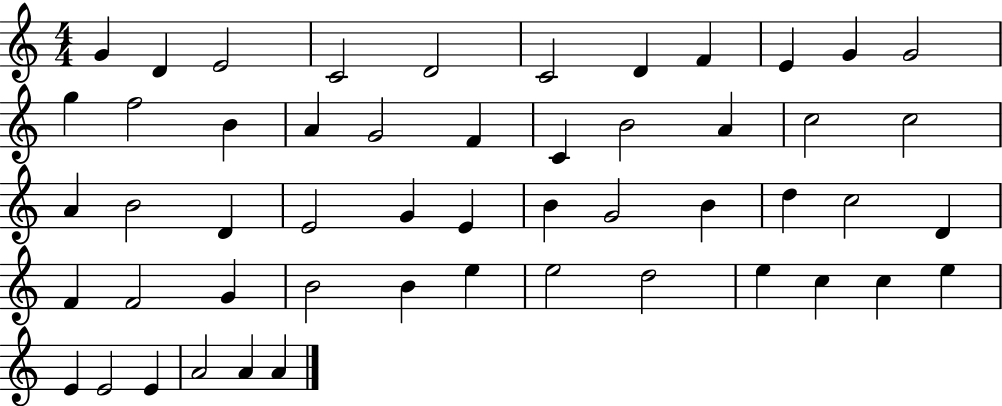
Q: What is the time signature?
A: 4/4